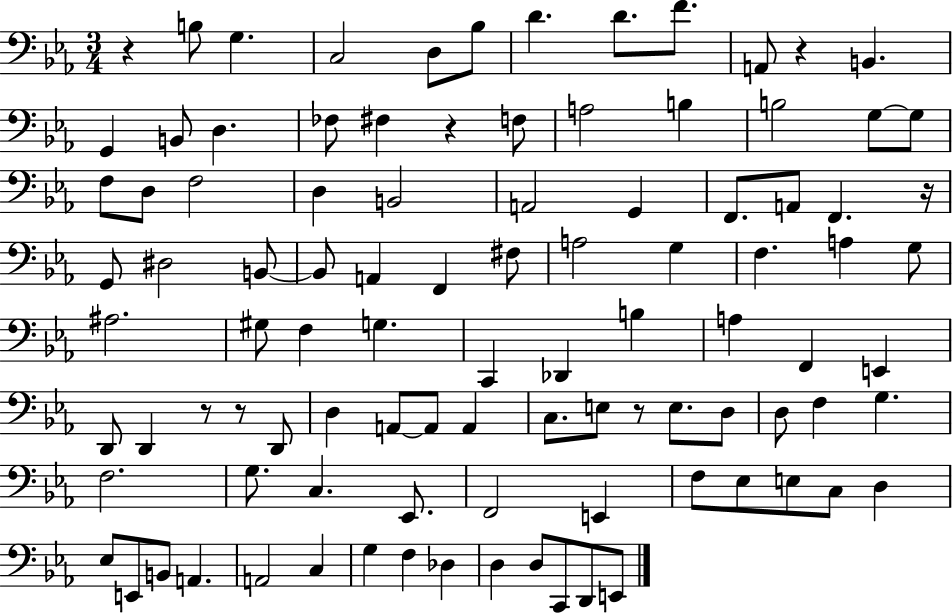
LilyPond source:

{
  \clef bass
  \numericTimeSignature
  \time 3/4
  \key ees \major
  r4 b8 g4. | c2 d8 bes8 | d'4. d'8. f'8. | a,8 r4 b,4. | \break g,4 b,8 d4. | fes8 fis4 r4 f8 | a2 b4 | b2 g8~ g8 | \break f8 d8 f2 | d4 b,2 | a,2 g,4 | f,8. a,8 f,4. r16 | \break g,8 dis2 b,8~ | b,8 a,4 f,4 fis8 | a2 g4 | f4. a4 g8 | \break ais2. | gis8 f4 g4. | c,4 des,4 b4 | a4 f,4 e,4 | \break d,8 d,4 r8 r8 d,8 | d4 a,8~ a,8 a,4 | c8. e8 r8 e8. d8 | d8 f4 g4. | \break f2. | g8. c4. ees,8. | f,2 e,4 | f8 ees8 e8 c8 d4 | \break ees8 e,8 b,8 a,4. | a,2 c4 | g4 f4 des4 | d4 d8 c,8 d,8 e,8 | \break \bar "|."
}